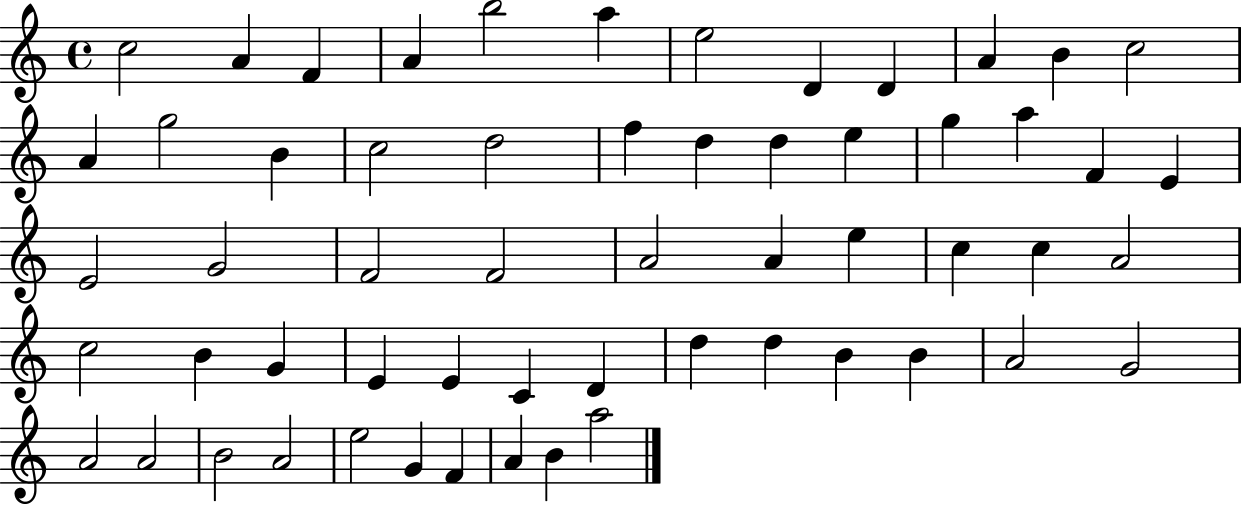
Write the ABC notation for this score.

X:1
T:
M:C
L:1/8
K:C
c4 A2 F2 | A2 b4 a2 | e4 D2 D2 | A2 B2 c4 |
A2 g4 B2 | c4 d4 | f2 d2 d2 e2 | g2 a2 F2 E2 |
E4 G4 | F4 F4 | A4 A2 e2 | c2 c2 A4 |
c4 B2 G2 | E2 E2 C2 D2 | d2 d2 B2 B2 | A4 G4 |
A4 A4 | B4 A4 | e4 G2 F2 | A2 B2 a4 |]